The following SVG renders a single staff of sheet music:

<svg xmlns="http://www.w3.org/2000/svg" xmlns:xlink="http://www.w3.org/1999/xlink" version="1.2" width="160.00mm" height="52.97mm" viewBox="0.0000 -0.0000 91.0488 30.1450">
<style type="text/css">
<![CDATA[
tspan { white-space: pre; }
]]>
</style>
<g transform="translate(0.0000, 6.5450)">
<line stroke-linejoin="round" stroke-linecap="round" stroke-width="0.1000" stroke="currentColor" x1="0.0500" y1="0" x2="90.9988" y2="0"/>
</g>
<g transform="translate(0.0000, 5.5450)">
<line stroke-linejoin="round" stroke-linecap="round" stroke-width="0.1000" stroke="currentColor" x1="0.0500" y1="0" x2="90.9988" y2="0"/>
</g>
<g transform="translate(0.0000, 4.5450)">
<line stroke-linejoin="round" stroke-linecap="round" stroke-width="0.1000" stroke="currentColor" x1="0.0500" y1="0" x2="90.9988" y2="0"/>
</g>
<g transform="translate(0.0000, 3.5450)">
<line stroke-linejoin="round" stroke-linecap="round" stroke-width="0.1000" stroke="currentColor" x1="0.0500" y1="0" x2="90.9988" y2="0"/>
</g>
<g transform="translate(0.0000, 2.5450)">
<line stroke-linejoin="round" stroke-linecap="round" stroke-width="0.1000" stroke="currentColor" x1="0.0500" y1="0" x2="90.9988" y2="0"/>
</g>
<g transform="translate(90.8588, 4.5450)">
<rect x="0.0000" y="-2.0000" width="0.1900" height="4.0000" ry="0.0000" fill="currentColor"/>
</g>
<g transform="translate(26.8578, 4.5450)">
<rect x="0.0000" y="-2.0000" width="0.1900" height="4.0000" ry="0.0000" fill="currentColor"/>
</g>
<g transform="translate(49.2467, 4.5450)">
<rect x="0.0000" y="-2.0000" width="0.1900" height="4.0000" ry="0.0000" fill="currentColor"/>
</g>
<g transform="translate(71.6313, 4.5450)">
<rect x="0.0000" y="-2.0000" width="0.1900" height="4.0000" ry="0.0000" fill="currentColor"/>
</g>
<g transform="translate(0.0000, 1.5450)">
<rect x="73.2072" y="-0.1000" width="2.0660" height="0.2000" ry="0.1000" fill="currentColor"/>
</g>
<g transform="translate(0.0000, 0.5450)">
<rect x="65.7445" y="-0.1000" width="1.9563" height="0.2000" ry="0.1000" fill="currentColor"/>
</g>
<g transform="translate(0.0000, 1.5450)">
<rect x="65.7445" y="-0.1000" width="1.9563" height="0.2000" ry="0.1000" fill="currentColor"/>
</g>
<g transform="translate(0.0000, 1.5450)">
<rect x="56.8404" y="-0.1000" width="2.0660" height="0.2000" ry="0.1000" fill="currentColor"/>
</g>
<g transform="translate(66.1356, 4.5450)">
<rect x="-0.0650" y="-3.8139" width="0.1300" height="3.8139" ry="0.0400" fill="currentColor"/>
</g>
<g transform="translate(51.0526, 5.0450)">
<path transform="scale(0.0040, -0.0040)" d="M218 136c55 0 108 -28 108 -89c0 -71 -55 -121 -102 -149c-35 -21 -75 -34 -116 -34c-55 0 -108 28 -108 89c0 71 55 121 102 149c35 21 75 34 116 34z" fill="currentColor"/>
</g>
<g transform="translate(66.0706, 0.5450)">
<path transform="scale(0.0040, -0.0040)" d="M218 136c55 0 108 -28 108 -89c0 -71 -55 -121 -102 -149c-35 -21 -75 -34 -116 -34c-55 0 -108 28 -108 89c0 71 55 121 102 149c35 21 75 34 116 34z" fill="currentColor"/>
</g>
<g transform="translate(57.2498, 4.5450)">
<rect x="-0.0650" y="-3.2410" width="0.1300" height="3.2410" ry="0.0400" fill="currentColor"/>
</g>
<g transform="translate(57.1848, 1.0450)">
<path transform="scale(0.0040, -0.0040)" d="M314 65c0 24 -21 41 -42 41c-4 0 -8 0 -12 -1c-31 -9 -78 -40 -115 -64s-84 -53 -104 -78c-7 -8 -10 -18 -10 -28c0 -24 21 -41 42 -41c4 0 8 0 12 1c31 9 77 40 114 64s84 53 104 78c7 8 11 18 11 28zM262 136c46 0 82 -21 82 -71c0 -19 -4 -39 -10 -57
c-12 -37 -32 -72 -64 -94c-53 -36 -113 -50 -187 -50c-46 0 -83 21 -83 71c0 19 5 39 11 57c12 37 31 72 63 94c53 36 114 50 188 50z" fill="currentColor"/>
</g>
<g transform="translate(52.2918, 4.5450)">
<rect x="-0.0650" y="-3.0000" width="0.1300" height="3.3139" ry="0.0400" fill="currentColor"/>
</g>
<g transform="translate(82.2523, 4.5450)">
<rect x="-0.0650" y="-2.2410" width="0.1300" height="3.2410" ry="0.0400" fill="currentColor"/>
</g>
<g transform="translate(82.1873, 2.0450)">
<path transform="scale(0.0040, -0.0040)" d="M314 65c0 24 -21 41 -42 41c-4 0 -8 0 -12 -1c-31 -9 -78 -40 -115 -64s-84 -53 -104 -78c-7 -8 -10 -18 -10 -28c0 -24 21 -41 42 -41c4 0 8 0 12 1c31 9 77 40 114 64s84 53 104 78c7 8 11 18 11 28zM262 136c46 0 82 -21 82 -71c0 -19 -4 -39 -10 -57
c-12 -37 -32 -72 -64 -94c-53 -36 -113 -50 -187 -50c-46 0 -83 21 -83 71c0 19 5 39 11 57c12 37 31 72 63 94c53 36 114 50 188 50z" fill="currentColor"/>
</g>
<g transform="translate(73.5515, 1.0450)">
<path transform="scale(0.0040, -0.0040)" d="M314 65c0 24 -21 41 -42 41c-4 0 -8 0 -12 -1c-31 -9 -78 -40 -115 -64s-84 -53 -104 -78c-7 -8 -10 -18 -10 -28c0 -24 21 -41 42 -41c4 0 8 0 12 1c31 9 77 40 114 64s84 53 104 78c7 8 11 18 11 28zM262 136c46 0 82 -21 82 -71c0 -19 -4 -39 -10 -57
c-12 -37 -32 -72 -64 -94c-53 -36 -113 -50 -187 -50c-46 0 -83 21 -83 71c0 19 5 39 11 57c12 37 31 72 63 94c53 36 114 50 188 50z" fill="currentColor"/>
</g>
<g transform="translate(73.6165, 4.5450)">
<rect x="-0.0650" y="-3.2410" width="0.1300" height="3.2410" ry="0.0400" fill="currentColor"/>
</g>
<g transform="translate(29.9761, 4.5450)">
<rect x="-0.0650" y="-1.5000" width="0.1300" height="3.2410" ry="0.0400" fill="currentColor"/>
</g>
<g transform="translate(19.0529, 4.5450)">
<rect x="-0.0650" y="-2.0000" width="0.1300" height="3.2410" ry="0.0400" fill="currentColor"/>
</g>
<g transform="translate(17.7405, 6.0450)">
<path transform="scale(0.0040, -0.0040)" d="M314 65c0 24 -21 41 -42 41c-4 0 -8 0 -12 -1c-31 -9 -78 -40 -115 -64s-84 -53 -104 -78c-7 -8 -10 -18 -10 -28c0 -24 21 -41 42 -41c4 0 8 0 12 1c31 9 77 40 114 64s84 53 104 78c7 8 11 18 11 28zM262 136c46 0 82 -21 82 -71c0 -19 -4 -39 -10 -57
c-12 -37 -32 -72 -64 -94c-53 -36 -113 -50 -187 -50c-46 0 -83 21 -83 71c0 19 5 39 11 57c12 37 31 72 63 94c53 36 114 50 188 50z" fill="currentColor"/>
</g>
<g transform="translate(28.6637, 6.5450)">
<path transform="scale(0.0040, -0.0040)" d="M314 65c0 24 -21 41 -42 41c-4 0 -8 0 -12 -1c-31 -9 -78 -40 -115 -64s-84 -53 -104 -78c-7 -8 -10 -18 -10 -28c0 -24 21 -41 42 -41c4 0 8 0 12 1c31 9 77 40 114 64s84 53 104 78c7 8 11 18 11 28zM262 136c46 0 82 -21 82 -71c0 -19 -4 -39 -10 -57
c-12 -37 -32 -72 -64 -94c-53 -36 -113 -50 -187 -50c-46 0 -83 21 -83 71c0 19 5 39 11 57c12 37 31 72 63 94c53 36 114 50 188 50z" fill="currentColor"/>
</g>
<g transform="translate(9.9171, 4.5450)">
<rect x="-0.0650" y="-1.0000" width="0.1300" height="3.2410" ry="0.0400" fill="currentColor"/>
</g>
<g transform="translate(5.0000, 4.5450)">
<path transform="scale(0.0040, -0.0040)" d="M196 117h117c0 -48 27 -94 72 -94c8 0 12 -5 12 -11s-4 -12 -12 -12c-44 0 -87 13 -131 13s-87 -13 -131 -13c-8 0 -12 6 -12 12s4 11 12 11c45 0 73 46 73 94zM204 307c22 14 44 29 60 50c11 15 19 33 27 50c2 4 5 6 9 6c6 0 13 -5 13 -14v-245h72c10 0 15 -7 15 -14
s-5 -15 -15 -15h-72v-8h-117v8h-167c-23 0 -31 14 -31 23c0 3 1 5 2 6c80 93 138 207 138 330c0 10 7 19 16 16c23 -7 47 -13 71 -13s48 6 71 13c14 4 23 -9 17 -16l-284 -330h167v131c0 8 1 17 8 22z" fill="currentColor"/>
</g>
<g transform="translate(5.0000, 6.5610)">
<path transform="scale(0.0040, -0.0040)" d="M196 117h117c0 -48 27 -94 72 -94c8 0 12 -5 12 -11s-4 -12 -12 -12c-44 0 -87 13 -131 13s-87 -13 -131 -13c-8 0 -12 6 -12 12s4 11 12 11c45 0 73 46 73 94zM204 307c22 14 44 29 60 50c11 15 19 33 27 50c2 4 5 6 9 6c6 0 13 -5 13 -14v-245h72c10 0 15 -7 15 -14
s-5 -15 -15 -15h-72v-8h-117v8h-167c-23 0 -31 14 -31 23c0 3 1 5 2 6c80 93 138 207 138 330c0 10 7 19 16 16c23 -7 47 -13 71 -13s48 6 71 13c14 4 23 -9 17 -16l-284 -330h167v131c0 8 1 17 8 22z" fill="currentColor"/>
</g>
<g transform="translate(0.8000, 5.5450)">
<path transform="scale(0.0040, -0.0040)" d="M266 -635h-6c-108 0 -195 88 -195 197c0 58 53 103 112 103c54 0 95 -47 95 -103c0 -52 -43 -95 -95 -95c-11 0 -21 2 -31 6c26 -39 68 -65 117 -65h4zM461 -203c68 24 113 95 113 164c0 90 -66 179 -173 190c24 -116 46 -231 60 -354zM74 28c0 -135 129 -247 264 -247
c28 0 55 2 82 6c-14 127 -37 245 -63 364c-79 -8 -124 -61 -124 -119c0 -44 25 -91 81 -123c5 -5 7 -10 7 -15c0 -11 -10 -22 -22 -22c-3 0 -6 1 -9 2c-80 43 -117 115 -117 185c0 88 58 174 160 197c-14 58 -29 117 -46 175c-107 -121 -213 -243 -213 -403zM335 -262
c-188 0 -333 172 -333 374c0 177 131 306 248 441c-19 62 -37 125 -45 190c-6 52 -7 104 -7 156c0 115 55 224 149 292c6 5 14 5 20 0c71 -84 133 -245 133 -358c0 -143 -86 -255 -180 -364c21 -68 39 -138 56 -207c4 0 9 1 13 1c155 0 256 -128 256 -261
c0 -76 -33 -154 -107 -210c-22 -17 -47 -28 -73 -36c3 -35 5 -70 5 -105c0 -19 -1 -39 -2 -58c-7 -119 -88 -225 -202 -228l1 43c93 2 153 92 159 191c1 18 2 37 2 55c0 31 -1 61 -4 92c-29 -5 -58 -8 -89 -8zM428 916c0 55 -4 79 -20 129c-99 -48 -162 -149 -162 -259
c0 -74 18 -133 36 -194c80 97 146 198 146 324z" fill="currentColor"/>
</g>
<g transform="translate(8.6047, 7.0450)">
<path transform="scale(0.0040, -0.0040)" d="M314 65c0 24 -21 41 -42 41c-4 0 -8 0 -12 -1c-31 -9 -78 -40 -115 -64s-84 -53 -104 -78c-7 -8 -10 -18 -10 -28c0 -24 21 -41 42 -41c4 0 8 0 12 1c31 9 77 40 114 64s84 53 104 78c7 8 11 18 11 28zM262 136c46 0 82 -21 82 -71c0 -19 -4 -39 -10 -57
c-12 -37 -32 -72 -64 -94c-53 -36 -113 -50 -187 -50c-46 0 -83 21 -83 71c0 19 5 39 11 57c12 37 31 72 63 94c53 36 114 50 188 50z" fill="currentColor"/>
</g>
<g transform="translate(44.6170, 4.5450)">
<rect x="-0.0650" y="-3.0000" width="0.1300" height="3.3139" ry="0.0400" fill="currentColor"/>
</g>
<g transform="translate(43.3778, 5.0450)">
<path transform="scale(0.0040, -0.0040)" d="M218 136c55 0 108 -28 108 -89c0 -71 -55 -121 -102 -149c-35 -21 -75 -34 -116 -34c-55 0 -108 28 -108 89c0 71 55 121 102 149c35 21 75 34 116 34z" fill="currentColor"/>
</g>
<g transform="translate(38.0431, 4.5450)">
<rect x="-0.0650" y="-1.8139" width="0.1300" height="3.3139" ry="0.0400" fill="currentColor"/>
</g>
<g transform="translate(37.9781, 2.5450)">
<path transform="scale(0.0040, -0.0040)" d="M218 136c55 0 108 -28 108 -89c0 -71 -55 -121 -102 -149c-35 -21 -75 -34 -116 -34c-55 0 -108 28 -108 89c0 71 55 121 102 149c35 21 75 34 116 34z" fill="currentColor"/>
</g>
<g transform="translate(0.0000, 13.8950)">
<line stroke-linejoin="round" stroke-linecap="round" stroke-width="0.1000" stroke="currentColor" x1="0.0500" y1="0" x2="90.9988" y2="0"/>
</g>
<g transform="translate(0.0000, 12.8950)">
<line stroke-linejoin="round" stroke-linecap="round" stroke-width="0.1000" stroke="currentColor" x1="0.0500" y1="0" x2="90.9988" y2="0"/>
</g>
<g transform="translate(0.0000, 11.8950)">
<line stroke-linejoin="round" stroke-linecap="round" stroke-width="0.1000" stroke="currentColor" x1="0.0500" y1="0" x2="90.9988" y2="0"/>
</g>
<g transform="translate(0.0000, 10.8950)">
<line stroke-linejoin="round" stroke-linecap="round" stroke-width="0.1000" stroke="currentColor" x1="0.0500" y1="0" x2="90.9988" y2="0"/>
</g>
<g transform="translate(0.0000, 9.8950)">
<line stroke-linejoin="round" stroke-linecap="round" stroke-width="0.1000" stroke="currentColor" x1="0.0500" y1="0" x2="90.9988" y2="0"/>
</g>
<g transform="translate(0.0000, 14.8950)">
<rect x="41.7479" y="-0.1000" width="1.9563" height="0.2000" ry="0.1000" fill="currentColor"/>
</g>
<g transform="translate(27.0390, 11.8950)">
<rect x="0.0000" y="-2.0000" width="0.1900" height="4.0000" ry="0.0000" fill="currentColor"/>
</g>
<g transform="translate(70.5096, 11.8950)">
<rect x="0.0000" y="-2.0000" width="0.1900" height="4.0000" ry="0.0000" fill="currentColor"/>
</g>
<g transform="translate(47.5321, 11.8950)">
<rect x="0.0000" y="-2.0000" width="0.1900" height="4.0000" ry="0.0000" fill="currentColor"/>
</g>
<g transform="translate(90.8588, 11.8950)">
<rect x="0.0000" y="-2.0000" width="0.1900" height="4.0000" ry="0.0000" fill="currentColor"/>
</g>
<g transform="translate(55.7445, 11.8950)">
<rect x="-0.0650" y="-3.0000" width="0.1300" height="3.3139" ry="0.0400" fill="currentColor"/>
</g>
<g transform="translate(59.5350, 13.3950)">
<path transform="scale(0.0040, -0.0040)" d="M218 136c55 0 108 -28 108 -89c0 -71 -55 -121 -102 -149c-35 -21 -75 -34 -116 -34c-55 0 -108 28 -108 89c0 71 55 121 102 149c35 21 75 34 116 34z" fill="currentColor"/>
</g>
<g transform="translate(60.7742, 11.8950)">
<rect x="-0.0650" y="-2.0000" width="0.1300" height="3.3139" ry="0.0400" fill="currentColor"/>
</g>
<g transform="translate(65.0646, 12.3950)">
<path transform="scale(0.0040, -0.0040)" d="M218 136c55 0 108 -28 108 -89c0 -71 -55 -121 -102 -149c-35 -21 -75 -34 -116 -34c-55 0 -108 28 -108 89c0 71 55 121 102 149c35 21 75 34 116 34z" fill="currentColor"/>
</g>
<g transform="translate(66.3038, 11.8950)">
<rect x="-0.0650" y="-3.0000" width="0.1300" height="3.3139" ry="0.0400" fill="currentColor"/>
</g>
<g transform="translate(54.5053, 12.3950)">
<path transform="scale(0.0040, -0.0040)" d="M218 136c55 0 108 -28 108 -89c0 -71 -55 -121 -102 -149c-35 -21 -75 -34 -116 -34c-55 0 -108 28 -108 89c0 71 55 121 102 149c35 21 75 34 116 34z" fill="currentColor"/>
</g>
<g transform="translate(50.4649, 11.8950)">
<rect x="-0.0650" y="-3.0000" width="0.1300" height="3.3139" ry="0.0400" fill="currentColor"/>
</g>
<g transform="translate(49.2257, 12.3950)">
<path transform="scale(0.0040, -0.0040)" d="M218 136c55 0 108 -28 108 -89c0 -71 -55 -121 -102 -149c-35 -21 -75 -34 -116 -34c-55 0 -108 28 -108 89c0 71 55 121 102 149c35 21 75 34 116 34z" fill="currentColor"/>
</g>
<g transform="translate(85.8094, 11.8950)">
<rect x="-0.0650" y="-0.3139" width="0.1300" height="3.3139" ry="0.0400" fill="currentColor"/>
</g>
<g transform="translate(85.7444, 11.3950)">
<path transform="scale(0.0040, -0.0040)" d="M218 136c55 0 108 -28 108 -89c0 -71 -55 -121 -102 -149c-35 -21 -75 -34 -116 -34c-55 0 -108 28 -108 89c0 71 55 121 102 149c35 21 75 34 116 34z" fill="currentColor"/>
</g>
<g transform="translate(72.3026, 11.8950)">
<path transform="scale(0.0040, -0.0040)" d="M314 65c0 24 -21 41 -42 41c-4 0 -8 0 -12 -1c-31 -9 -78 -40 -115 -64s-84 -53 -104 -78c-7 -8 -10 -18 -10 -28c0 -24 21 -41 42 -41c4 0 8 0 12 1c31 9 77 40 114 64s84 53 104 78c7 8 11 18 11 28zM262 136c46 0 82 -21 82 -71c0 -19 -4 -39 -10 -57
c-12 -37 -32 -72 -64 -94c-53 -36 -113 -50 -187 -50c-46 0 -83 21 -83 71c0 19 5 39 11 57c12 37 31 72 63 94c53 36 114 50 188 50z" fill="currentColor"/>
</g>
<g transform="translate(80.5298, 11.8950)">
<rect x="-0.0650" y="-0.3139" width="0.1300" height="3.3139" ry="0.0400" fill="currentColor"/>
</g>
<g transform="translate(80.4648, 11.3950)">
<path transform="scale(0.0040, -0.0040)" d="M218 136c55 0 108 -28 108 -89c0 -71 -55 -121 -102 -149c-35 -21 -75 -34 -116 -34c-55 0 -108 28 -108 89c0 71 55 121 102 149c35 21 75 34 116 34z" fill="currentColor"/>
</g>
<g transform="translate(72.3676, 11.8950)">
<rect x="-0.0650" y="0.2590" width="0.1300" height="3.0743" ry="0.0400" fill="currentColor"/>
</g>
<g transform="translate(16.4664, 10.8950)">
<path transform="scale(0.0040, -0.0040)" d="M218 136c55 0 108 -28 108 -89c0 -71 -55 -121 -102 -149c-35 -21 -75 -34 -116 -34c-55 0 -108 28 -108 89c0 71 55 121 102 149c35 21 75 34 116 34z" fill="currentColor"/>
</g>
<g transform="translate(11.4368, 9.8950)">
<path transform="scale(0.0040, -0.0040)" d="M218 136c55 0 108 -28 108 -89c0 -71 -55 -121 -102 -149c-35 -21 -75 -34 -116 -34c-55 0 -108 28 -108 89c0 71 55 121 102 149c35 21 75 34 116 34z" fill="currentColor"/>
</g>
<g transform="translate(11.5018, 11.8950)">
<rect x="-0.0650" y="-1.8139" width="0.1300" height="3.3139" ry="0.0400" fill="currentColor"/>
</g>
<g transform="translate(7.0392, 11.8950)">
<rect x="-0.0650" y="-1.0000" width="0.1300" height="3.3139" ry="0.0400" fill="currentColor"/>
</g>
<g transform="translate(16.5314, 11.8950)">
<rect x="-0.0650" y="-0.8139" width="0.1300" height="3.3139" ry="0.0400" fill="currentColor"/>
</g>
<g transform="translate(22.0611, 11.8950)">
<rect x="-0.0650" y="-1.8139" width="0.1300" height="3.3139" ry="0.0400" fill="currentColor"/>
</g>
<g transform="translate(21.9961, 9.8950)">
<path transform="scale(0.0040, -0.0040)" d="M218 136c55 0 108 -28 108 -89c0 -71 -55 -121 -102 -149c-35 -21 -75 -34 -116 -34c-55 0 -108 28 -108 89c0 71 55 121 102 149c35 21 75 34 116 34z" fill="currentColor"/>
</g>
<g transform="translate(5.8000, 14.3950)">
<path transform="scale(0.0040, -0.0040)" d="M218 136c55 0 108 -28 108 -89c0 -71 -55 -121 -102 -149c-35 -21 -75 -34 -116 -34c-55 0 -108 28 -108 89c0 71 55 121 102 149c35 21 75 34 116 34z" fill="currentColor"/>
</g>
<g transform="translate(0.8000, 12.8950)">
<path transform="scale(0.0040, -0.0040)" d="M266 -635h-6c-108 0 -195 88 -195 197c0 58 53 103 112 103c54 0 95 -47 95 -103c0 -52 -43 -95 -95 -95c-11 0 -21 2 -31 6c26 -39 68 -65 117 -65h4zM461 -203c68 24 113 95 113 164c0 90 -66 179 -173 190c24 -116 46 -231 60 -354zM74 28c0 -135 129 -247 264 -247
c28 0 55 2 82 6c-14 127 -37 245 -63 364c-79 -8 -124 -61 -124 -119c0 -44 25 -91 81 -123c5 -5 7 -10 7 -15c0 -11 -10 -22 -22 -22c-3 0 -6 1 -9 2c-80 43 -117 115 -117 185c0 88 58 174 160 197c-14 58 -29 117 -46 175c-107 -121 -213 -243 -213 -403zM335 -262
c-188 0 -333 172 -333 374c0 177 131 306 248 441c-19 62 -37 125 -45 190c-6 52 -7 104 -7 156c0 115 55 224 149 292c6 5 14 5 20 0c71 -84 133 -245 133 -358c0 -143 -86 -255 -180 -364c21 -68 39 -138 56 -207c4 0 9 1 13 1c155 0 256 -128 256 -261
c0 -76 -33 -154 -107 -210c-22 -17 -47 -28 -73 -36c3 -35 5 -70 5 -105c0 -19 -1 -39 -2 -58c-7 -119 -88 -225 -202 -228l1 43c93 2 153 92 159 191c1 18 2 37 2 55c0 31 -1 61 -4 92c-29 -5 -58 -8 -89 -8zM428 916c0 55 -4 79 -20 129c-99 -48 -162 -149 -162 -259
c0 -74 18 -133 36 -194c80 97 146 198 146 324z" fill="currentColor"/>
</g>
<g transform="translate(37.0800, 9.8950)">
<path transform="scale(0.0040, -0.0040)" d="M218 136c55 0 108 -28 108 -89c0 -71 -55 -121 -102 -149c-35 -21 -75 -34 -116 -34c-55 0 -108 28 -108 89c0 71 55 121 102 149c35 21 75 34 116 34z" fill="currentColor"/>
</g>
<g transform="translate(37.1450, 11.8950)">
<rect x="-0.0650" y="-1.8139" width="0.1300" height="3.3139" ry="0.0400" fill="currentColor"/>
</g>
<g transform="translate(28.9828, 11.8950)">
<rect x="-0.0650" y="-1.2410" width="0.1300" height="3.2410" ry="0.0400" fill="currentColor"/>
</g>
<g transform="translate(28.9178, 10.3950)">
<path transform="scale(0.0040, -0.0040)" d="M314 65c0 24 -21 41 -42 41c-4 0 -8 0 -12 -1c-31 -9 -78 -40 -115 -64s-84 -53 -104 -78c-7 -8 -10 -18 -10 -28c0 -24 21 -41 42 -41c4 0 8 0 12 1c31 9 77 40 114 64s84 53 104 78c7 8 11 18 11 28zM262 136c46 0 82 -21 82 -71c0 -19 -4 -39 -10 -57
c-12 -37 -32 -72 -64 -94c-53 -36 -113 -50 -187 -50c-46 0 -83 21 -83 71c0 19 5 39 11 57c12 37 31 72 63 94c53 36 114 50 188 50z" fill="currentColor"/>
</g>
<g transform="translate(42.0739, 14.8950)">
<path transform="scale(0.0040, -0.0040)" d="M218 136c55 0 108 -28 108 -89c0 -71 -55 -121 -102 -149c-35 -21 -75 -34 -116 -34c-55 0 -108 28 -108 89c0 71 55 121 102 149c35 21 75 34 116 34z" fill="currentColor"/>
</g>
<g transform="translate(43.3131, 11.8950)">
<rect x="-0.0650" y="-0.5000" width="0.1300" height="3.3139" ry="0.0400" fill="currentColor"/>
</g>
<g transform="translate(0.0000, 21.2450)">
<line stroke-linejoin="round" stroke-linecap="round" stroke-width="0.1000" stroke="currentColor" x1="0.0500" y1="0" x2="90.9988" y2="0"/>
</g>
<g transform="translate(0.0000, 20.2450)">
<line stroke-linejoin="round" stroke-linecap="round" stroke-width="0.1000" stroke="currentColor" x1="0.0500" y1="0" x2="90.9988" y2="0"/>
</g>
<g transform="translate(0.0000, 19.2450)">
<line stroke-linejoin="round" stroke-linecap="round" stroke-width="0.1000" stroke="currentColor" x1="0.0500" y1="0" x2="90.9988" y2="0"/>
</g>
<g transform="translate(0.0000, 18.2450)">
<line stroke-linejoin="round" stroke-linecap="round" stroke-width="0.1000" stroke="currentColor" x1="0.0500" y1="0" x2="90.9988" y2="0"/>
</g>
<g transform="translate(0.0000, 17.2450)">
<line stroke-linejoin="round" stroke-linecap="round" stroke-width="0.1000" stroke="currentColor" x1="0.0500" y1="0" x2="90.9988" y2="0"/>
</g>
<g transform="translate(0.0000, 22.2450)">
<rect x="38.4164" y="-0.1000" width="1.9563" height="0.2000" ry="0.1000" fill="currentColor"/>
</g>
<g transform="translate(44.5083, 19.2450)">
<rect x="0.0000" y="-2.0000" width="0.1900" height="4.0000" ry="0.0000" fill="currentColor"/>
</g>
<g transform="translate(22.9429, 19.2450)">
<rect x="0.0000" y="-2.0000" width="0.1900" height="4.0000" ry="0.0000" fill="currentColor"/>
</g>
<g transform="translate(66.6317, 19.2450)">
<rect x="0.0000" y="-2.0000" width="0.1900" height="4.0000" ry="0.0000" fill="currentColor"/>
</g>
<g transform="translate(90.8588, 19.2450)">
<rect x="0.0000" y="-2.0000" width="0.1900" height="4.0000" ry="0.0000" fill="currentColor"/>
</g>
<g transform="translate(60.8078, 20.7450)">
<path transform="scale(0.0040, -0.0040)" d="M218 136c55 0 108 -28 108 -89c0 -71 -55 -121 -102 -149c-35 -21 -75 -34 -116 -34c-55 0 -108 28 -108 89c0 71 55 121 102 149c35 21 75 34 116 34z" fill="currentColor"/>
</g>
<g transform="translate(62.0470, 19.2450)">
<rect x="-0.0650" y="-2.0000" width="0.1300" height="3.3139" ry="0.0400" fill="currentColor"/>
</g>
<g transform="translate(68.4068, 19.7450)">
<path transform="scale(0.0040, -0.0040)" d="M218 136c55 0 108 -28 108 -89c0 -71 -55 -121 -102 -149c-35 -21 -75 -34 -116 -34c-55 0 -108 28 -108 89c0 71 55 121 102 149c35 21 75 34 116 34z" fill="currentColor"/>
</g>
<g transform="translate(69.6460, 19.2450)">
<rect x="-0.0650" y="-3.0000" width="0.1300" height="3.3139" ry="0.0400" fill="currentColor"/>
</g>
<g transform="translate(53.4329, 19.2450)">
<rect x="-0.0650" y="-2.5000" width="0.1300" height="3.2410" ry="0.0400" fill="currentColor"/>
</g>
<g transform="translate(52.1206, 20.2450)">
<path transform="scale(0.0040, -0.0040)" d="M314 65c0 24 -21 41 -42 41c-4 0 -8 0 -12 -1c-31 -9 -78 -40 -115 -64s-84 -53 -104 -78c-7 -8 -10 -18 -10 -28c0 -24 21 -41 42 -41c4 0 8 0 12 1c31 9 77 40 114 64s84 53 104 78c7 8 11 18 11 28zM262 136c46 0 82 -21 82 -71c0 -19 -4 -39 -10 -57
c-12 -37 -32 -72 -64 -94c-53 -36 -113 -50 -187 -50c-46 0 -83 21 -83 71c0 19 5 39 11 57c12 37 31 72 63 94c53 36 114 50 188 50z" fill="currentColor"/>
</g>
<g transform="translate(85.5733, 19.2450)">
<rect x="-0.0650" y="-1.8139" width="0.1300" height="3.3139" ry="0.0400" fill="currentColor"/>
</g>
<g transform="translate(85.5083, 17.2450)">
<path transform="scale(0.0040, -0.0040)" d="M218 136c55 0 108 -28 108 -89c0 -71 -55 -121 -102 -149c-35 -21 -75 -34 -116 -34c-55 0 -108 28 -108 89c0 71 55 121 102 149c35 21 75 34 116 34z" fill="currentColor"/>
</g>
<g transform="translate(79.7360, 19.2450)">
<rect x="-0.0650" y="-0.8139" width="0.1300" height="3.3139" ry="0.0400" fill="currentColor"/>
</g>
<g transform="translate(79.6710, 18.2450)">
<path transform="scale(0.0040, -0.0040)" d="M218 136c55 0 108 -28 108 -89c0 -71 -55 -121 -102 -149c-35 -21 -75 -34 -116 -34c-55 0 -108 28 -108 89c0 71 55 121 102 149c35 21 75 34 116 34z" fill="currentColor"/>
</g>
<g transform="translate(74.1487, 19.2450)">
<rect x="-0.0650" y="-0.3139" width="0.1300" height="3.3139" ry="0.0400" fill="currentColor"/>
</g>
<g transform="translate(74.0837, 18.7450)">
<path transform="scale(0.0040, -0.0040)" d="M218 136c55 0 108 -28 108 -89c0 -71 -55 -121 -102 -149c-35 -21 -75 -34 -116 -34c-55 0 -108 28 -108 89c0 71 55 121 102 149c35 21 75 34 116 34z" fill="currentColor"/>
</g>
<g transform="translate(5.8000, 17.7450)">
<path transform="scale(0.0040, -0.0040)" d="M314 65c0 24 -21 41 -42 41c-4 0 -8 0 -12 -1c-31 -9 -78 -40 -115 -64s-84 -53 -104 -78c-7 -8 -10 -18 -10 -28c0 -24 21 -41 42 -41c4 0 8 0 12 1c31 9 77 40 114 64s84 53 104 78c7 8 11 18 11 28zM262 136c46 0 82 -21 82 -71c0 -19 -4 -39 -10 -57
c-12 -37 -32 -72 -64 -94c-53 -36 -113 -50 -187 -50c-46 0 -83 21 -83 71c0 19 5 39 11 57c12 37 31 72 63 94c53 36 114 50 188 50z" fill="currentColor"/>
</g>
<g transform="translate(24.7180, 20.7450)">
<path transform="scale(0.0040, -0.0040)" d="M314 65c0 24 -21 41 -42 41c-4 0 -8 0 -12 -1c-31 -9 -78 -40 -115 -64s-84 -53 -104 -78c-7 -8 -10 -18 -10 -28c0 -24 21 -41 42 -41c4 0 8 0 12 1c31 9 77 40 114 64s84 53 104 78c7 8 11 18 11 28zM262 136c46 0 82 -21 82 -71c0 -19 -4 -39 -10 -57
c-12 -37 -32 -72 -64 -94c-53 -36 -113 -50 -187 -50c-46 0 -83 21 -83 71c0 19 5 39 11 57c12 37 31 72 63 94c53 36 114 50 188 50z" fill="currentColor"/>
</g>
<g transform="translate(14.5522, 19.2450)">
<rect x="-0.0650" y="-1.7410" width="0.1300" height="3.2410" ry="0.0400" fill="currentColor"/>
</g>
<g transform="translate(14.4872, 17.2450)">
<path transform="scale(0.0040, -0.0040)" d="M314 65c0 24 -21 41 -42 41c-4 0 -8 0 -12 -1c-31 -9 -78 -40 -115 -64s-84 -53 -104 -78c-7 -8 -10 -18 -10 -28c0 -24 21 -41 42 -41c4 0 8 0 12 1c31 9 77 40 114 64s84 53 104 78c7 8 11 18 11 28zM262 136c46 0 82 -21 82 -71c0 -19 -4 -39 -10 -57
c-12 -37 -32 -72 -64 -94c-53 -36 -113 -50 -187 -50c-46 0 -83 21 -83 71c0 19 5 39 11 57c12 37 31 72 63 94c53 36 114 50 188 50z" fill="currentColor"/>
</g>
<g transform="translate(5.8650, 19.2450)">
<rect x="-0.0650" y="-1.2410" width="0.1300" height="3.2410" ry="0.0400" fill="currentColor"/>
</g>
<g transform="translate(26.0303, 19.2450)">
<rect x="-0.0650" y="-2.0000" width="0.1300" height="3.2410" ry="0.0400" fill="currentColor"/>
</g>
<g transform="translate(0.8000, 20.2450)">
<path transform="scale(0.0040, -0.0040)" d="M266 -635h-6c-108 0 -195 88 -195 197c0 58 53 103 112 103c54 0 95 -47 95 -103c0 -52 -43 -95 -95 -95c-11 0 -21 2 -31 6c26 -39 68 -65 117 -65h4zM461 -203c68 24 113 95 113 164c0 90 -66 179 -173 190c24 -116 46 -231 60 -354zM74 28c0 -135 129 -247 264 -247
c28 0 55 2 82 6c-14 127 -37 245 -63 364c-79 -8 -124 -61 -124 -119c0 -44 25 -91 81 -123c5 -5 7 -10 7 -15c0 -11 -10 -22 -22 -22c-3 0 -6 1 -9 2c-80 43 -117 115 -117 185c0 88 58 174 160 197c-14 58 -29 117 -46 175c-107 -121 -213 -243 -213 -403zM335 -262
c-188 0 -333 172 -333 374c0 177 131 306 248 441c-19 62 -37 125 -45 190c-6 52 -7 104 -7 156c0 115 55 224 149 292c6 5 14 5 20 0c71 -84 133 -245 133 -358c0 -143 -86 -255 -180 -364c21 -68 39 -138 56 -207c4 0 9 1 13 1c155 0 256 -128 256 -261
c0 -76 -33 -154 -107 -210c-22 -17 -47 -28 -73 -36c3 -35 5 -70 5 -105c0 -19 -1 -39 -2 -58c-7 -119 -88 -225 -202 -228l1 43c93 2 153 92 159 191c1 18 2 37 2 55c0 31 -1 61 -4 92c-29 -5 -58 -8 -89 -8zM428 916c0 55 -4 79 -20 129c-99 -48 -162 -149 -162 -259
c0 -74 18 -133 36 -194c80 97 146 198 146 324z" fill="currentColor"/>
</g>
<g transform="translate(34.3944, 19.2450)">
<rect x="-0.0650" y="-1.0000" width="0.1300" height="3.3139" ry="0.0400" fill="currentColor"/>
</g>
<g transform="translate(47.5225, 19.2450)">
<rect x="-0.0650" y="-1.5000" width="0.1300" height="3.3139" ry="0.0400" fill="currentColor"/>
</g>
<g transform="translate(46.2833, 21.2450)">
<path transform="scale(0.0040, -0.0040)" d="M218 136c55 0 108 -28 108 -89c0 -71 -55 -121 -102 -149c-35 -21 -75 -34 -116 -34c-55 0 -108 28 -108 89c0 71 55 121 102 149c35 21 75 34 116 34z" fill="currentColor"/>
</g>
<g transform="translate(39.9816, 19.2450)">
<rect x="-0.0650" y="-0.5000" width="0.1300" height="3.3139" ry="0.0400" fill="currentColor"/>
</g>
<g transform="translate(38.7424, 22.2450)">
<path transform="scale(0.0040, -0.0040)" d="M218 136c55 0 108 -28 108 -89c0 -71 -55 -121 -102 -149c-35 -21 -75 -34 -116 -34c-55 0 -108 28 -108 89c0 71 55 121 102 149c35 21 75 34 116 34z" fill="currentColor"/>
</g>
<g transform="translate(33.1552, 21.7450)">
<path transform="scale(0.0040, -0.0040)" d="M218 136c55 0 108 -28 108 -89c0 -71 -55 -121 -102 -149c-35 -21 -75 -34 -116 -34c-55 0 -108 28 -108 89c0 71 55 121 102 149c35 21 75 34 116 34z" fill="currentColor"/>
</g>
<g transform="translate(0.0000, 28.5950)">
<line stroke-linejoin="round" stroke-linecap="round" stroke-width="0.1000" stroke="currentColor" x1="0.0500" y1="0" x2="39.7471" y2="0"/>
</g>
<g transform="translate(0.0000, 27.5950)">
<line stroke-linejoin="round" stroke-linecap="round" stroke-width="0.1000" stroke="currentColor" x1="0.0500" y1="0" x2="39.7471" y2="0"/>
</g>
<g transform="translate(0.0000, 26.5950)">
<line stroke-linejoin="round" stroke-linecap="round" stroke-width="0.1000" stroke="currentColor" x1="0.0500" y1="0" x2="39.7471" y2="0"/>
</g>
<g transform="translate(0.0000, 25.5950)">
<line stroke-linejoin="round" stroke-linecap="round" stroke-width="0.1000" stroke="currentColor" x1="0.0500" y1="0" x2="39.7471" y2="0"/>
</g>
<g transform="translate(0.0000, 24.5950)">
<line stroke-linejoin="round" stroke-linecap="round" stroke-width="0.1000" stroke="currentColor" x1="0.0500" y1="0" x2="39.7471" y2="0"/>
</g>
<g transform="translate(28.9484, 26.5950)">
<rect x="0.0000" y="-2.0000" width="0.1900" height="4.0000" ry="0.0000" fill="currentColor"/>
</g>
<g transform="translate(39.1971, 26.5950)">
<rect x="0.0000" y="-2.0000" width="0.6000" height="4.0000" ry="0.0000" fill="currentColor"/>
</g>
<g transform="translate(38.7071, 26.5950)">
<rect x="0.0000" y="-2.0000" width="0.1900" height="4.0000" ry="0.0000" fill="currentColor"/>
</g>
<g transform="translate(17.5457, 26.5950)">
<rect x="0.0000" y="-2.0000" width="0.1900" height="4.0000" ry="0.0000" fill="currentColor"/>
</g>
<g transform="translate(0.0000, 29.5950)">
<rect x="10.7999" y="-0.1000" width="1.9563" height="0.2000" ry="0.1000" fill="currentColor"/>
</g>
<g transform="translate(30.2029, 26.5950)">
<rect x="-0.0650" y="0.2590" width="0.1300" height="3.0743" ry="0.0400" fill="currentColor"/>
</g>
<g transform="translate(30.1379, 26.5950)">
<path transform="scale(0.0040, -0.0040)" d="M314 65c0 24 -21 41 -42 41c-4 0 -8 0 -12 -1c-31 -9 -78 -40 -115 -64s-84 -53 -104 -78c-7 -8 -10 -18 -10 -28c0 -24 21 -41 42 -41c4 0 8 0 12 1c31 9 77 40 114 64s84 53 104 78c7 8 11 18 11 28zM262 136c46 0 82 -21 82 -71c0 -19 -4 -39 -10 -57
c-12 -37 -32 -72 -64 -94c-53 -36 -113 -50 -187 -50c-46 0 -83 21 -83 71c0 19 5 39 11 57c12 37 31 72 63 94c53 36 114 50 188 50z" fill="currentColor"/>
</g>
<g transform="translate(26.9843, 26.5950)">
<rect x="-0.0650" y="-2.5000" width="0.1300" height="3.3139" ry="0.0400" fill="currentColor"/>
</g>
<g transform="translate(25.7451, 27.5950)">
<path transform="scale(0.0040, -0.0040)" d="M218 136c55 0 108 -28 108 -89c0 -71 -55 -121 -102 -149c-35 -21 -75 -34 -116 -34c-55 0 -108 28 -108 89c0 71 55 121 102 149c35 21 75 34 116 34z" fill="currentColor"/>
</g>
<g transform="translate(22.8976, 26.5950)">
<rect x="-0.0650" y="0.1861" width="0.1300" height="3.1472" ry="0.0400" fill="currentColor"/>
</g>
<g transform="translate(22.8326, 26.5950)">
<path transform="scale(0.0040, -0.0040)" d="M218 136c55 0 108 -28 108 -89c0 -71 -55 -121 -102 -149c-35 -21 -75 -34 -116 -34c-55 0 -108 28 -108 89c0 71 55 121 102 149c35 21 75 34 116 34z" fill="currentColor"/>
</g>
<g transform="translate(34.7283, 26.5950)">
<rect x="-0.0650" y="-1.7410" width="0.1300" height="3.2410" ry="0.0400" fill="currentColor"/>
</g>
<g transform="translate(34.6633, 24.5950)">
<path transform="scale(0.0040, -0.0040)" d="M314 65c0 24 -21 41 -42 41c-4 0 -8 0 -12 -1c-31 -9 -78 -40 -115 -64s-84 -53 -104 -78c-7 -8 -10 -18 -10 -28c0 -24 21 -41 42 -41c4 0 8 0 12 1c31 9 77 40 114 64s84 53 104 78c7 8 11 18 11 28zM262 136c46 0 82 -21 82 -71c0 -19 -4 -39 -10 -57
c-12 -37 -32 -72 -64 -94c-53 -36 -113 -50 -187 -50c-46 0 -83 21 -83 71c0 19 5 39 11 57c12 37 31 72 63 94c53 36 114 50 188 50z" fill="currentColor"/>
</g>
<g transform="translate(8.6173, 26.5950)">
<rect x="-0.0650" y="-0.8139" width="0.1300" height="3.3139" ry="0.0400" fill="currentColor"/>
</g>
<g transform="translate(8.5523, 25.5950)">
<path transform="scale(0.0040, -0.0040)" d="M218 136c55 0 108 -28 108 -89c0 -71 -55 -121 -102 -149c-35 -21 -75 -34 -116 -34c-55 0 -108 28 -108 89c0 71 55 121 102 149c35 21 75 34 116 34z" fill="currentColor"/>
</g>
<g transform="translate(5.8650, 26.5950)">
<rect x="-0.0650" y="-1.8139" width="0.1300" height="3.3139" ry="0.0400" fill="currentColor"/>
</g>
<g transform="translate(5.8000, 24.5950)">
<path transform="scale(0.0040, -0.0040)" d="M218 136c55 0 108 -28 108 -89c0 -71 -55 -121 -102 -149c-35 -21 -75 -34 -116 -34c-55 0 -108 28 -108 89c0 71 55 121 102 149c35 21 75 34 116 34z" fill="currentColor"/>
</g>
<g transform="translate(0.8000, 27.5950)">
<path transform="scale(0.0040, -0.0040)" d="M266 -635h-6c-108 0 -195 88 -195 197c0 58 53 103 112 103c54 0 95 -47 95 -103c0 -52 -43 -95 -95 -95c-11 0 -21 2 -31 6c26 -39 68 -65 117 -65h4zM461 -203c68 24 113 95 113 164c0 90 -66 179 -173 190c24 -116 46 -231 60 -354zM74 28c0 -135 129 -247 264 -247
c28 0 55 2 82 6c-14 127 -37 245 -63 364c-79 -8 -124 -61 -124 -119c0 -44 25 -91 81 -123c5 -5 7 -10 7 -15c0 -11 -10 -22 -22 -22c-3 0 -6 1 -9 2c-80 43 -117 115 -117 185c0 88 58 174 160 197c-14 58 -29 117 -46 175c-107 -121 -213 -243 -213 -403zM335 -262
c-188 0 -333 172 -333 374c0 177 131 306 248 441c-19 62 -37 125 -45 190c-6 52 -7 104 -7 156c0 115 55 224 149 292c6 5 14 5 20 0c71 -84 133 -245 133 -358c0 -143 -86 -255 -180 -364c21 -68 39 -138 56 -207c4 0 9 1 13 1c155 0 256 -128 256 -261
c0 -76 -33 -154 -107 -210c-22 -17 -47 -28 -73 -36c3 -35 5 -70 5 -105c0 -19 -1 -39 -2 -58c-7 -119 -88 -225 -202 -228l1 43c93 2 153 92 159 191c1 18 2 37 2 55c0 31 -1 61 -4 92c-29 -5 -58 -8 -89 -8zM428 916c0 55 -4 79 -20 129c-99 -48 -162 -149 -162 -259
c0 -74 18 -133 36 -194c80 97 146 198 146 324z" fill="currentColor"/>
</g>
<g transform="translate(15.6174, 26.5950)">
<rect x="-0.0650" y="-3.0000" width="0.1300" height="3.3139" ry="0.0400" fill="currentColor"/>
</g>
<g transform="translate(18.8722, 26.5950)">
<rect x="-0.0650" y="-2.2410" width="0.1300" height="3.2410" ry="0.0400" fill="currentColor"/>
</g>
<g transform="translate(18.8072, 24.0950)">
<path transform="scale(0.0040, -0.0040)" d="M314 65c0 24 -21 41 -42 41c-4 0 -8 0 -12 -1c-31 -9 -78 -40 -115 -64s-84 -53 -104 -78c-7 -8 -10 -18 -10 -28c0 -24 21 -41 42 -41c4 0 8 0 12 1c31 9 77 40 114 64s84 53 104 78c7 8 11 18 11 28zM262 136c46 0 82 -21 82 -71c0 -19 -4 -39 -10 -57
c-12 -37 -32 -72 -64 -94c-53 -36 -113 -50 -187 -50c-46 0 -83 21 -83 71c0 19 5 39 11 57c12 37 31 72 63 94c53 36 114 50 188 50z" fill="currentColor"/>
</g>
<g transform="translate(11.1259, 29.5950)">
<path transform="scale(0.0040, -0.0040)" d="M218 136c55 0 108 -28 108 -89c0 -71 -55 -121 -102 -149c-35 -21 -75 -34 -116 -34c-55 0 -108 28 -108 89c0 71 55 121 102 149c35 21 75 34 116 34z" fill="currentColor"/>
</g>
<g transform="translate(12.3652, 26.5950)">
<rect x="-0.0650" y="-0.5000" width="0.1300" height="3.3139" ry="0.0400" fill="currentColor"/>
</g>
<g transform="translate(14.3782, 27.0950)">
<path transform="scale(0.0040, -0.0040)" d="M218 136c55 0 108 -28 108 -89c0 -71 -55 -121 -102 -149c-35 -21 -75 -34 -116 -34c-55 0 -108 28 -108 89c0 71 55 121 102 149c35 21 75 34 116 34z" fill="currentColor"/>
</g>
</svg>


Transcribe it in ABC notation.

X:1
T:
M:4/4
L:1/8
K:C
D4 F4 | E4 f2 A2 | A2 b4 c'2 | b4 g4 |
D2 f2 d2 f2 | e4 f2 C2 | A2 A2 F2 A2 | B4 c2 c2 |
e4 f4 | F4 D2 C2 | E2 G4 F2 | A2 c2 d2 f2 |
f2 d2 C2 A2 | g4 B2 G2 | B4 f4 |]